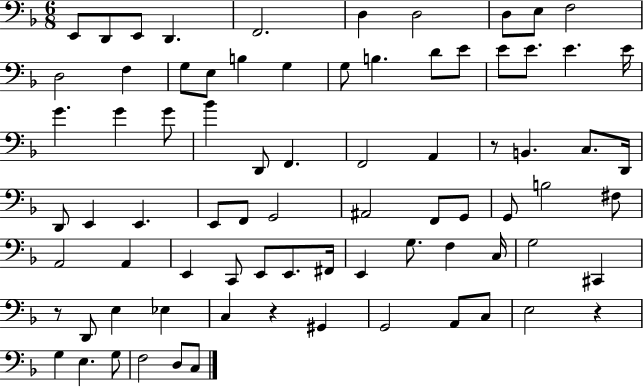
X:1
T:
M:6/8
L:1/8
K:F clef=bass
E,, D,, E,, D,,3 | F,,6 | D,2 D,4 | D, E, F,4 |
D,4 F,2 | G, E, =B,2 G,2 | G, =B,3 D E | E E3/2 E3 E/2 |
G3 G2 G | B2 D,, F,,3 | F,,4 A,,2 | z =B,,3 C,3/2 D,,/2 |
D,, E,,2 E,,3 | E,, F,, G,,4 | ^A,,4 F,, G,, | G,, =B,4 ^F, |
A,,4 A,,2 | E,,2 C,, E,, E,,3/2 ^F,,/2 | E,,2 G,3/2 F,2 C,/2 | G,4 ^C,,2 |
z D,, E,2 _E,2 | C,2 z2 ^G,,2 | G,,4 A,, C, | E,4 z2 |
G,2 E,3 G, | F,4 D, C, |]